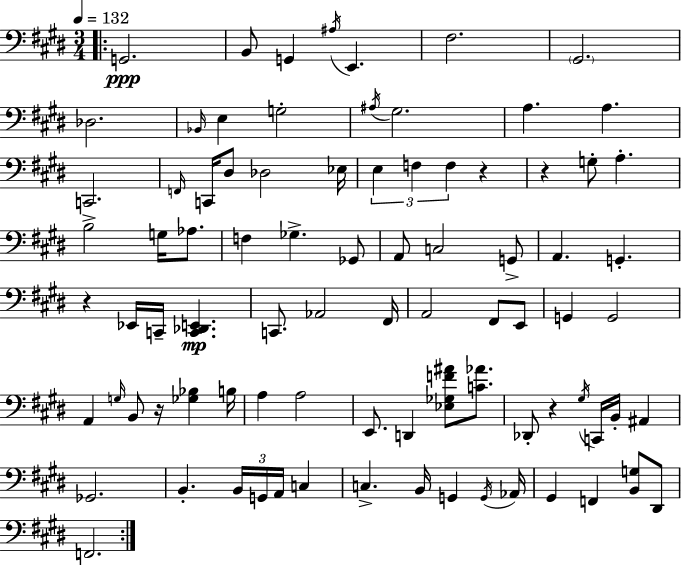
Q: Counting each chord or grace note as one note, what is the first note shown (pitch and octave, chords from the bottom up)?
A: G2